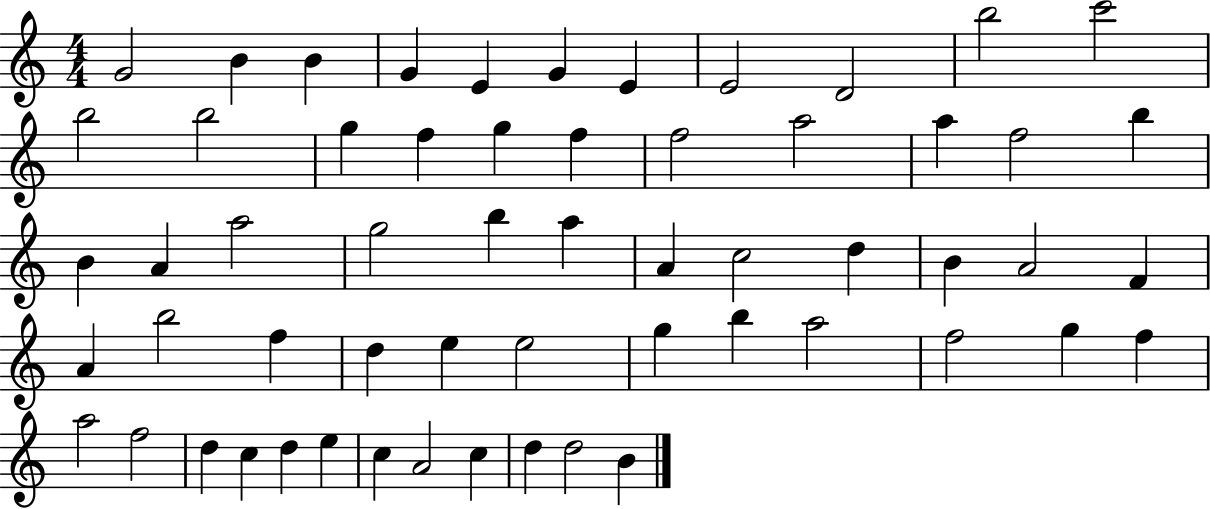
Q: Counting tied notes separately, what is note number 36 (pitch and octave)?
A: B5